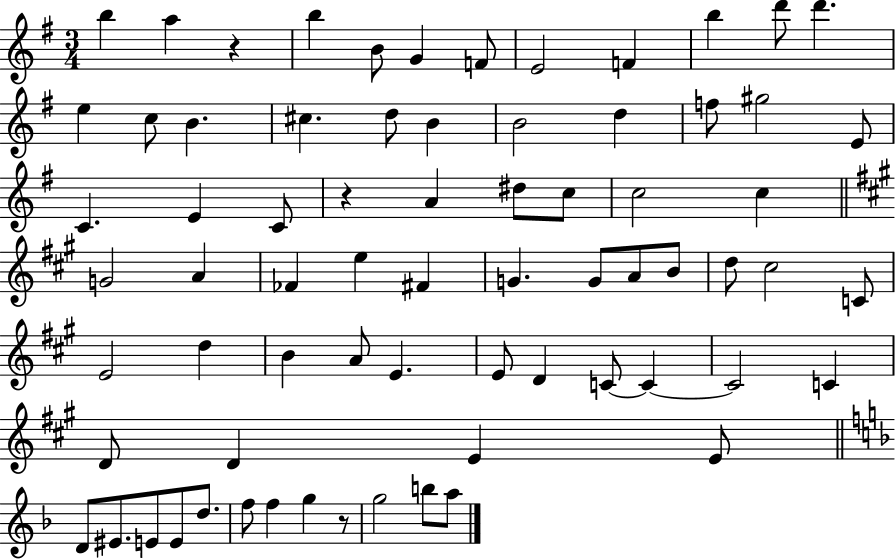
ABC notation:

X:1
T:
M:3/4
L:1/8
K:G
b2 a2 z2 | b2 B G2 =F | E4 =F2 | b2 d' d'3 |
e2 c B3 | ^c3 d B2 | B4 d2 | =f ^g4 E |
C3 E2 C | z2 A2 ^d c | c4 c2 ||
K:A
=G4 A2 | _F2 e2 ^F2 | =G3 =G A B | d c4 =C |
E4 d2 | B2 A E3 | E D2 =C- =C2- | =C4 =C2 |
D D2 E2 E ||
K:F
D ^E3/2 =E =E d3/2 | f f2 g2 z | g4 =b a |]